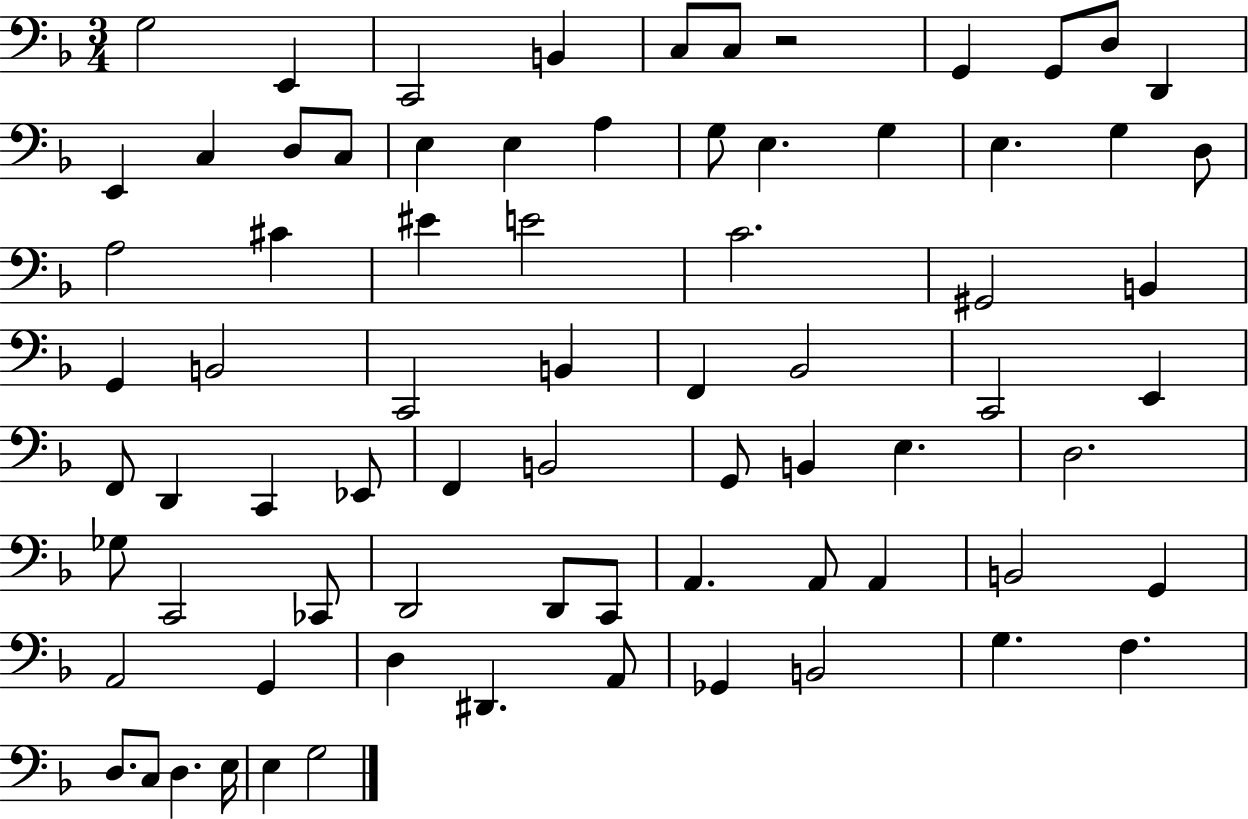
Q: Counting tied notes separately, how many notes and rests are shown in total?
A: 75